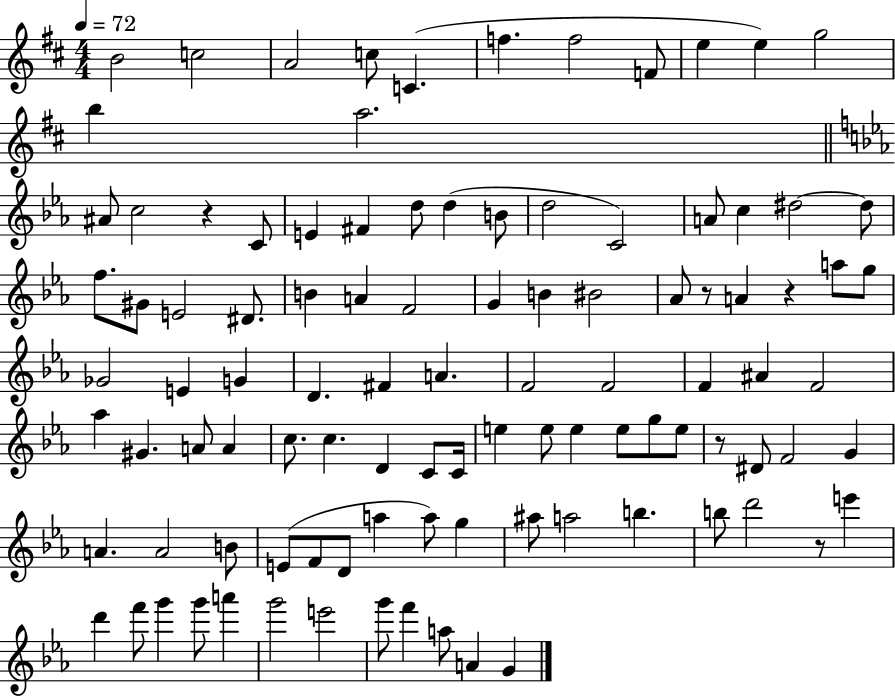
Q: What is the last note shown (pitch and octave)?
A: G4